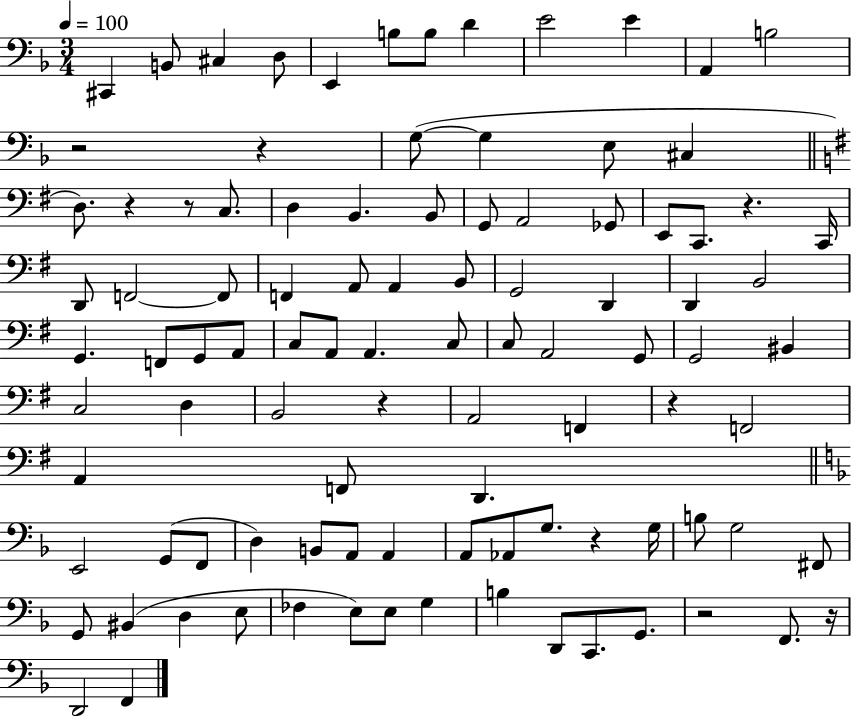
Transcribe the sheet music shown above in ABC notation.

X:1
T:
M:3/4
L:1/8
Q:1/4=100
K:F clef=bass
^C,,2 =B,, ^C,2 D, | E,,2 =B, =B, D2 | E4 E2 | A,,2 =B,4 |
z4 z2 | (G,- G,2 E, ^C,2 ||
K:Em clef=bass
D,3/2) z2 z C,3/2 | D,2 B,,3 B,, | G,, A,,4 _G,, | E,, C,,3/2 z3 C,,/2 |
D,, =F,,4- =F,, | =F,,2 A,, A,,2 B,, | G,,4 D,,2 | D,,2 B,,4 |
G,,3 =F,, G,, A,, | C, A,, A,,3 C, | C, A,,4 G,, | G,,4 ^B,,2 |
C,4 D,2 | B,,4 z2 | A,,4 =F,,2 | z2 =F,,4 |
A,,2 =F,, D,,3 ||
K:Dm clef=bass
E,,4 (G,, F,, | D,2) =B,, A,, A,,2 | A,, _A,, G,3/2 z2 G,/2 | =B, G,4 ^F,, |
G,, (^B,,2 D,2 E, | _F,2 E,) E, G,2 | =B,2 D,, C,,3/2 G,,3/2 | z4 F,,3/2 z/2 |
D,,4 F,,2 |]